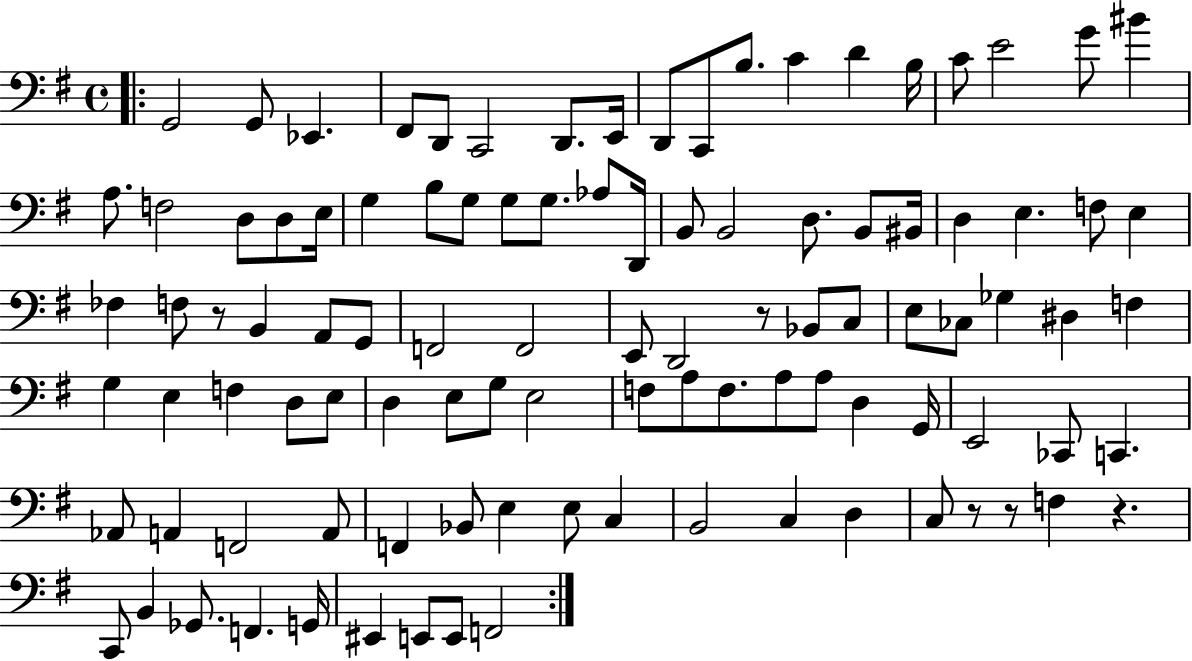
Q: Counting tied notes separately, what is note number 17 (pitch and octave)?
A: G4